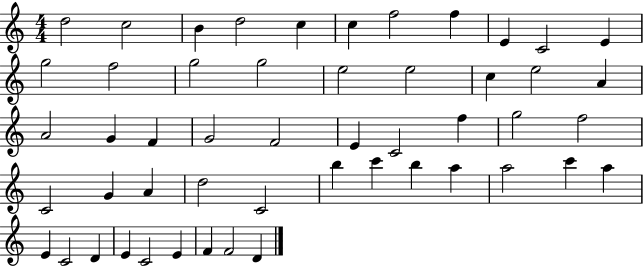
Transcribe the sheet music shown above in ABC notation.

X:1
T:
M:4/4
L:1/8
K:C
d4 c4 | B2 d4 c2 | c2 f4 f2 | E2 C4 E2 |
g4 f4 | g4 g4 | e4 e4 | c2 e4 A2 |
A4 G2 F2 | G4 F4 | E2 C4 f2 | g4 f4 |
C4 G2 A2 | d4 C4 | b2 c'2 b2 a2 | a4 c'2 a2 |
E2 C4 D2 | E2 C4 E2 | F2 F4 D2 |]